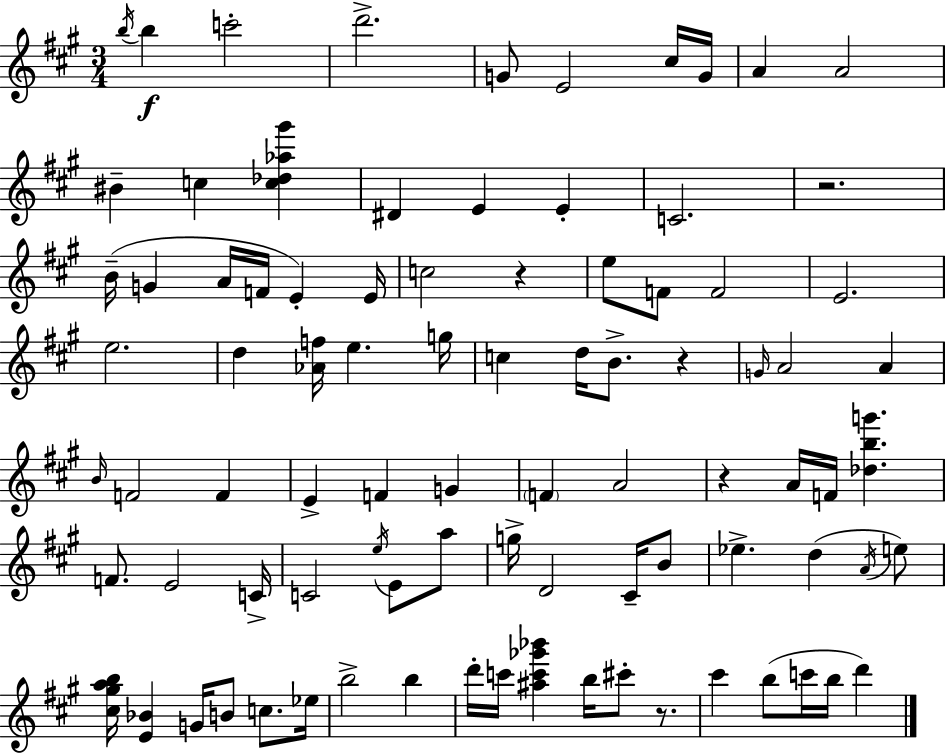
{B5/s} B5/q C6/h D6/h. G4/e E4/h C#5/s G4/s A4/q A4/h B#4/q C5/q [C5,Db5,Ab5,G#6]/q D#4/q E4/q E4/q C4/h. R/h. B4/s G4/q A4/s F4/s E4/q E4/s C5/h R/q E5/e F4/e F4/h E4/h. E5/h. D5/q [Ab4,F5]/s E5/q. G5/s C5/q D5/s B4/e. R/q {G4/s} A4/h A4/q {B4/s} F4/h F4/q E4/q F4/q G4/q F4/q A4/h R/q A4/s F4/s [Db5,B5,G6]/q. F4/e. E4/h C4/s C4/h {E5/s} E4/e A5/e G5/s D4/h C#4/s B4/e Eb5/q. D5/q {A4/s} E5/e [C#5,G#5,A5,B5]/s [E4,Bb4]/q G4/s B4/e C5/e. Eb5/s B5/h B5/q D6/s C6/s [A#5,C6,Gb6,Bb6]/q B5/s C#6/e R/e. C#6/q B5/e C6/s B5/s D6/q